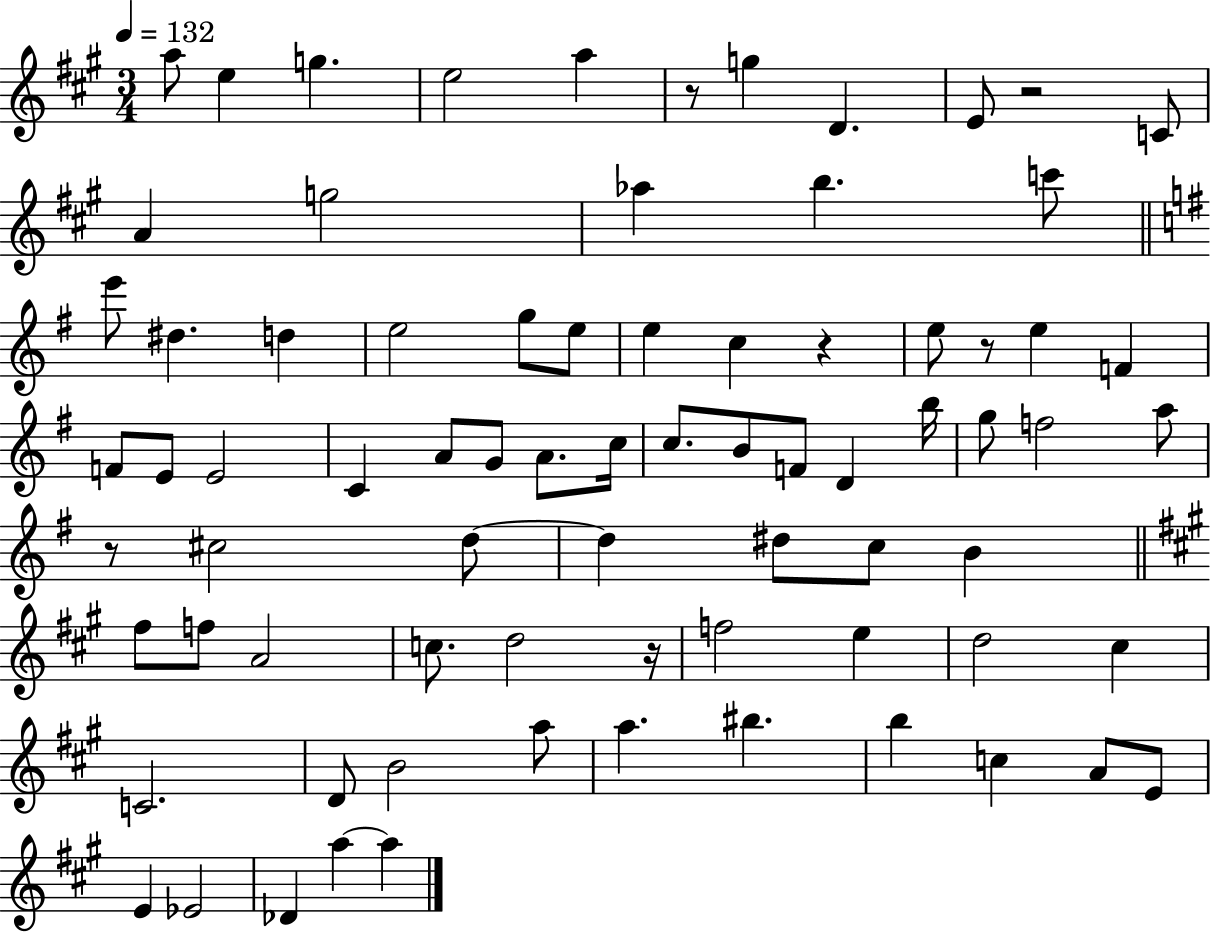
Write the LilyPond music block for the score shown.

{
  \clef treble
  \numericTimeSignature
  \time 3/4
  \key a \major
  \tempo 4 = 132
  a''8 e''4 g''4. | e''2 a''4 | r8 g''4 d'4. | e'8 r2 c'8 | \break a'4 g''2 | aes''4 b''4. c'''8 | \bar "||" \break \key g \major e'''8 dis''4. d''4 | e''2 g''8 e''8 | e''4 c''4 r4 | e''8 r8 e''4 f'4 | \break f'8 e'8 e'2 | c'4 a'8 g'8 a'8. c''16 | c''8. b'8 f'8 d'4 b''16 | g''8 f''2 a''8 | \break r8 cis''2 d''8~ | d''4 dis''8 c''8 b'4 | \bar "||" \break \key a \major fis''8 f''8 a'2 | c''8. d''2 r16 | f''2 e''4 | d''2 cis''4 | \break c'2. | d'8 b'2 a''8 | a''4. bis''4. | b''4 c''4 a'8 e'8 | \break e'4 ees'2 | des'4 a''4~ a''4 | \bar "|."
}